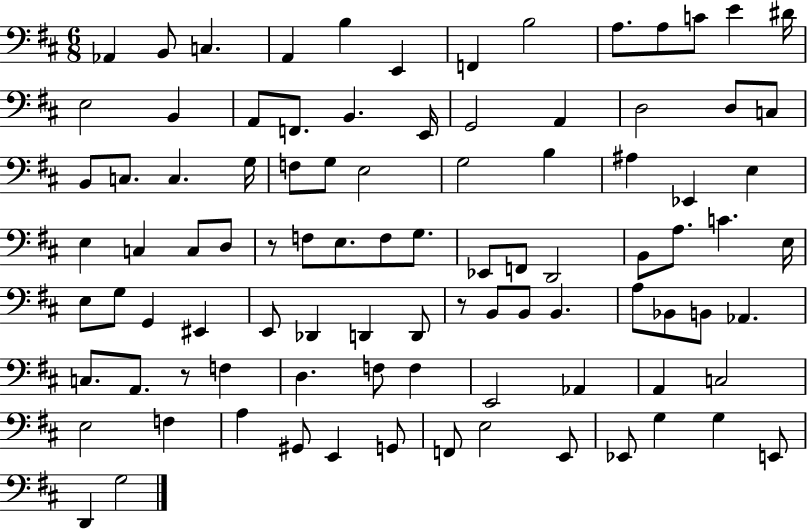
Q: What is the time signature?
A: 6/8